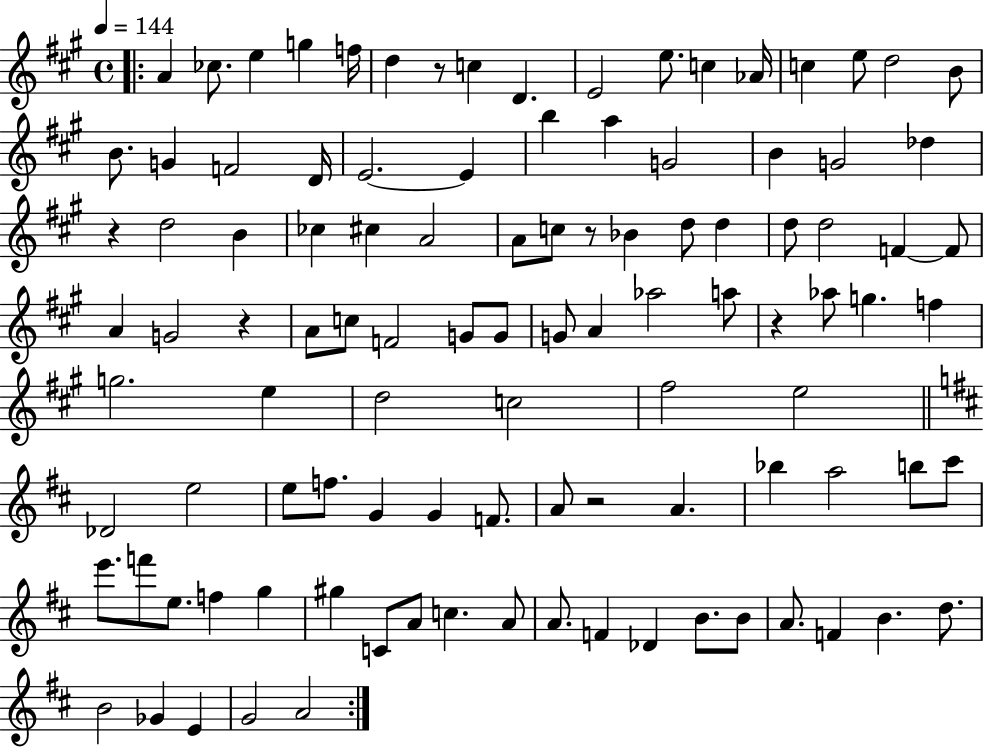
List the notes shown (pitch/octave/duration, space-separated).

A4/q Cb5/e. E5/q G5/q F5/s D5/q R/e C5/q D4/q. E4/h E5/e. C5/q Ab4/s C5/q E5/e D5/h B4/e B4/e. G4/q F4/h D4/s E4/h. E4/q B5/q A5/q G4/h B4/q G4/h Db5/q R/q D5/h B4/q Cb5/q C#5/q A4/h A4/e C5/e R/e Bb4/q D5/e D5/q D5/e D5/h F4/q F4/e A4/q G4/h R/q A4/e C5/e F4/h G4/e G4/e G4/e A4/q Ab5/h A5/e R/q Ab5/e G5/q. F5/q G5/h. E5/q D5/h C5/h F#5/h E5/h Db4/h E5/h E5/e F5/e. G4/q G4/q F4/e. A4/e R/h A4/q. Bb5/q A5/h B5/e C#6/e E6/e. F6/e E5/e. F5/q G5/q G#5/q C4/e A4/e C5/q. A4/e A4/e. F4/q Db4/q B4/e. B4/e A4/e. F4/q B4/q. D5/e. B4/h Gb4/q E4/q G4/h A4/h